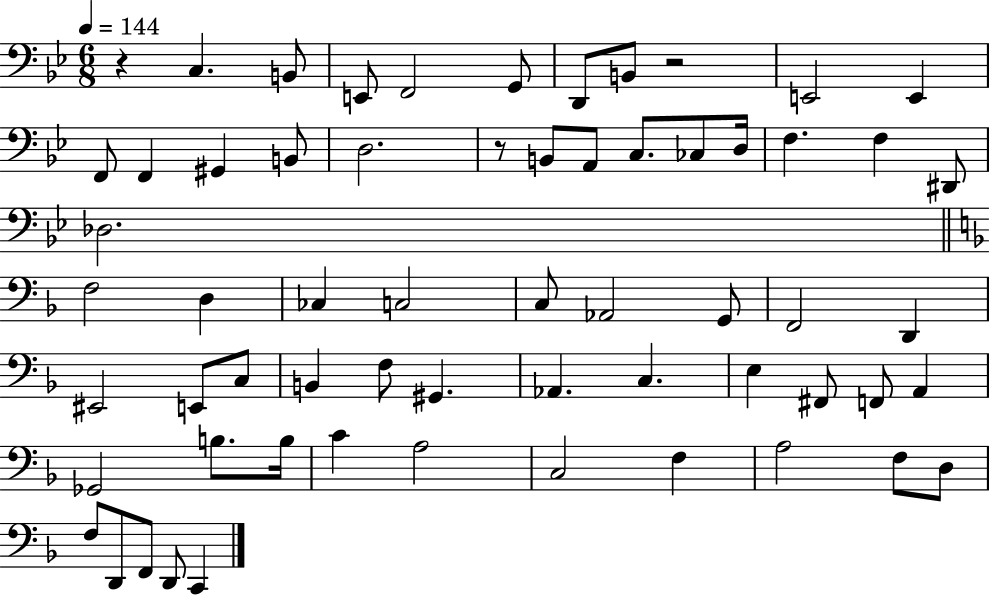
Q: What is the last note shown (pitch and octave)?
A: C2